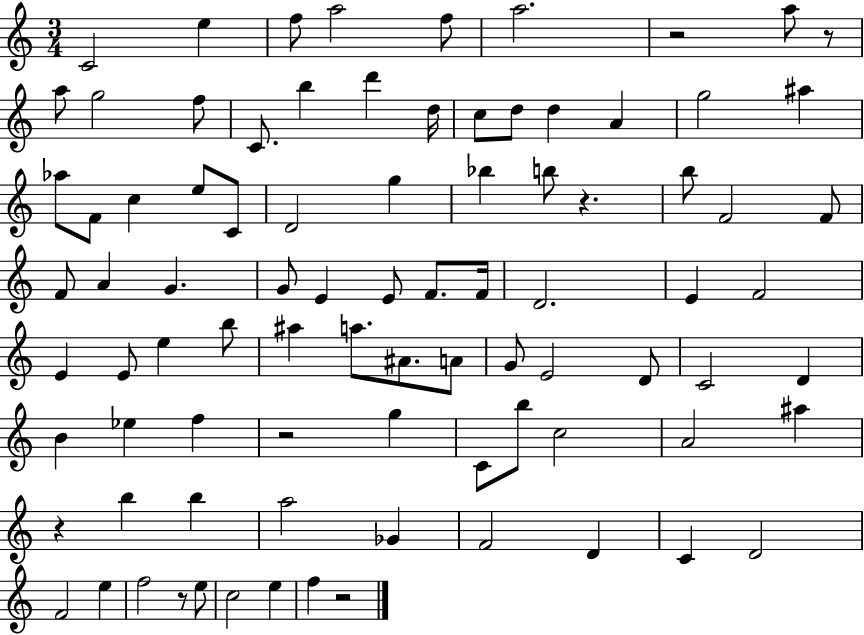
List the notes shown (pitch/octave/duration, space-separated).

C4/h E5/q F5/e A5/h F5/e A5/h. R/h A5/e R/e A5/e G5/h F5/e C4/e. B5/q D6/q D5/s C5/e D5/e D5/q A4/q G5/h A#5/q Ab5/e F4/e C5/q E5/e C4/e D4/h G5/q Bb5/q B5/e R/q. B5/e F4/h F4/e F4/e A4/q G4/q. G4/e E4/q E4/e F4/e. F4/s D4/h. E4/q F4/h E4/q E4/e E5/q B5/e A#5/q A5/e. A#4/e. A4/e G4/e E4/h D4/e C4/h D4/q B4/q Eb5/q F5/q R/h G5/q C4/e B5/e C5/h A4/h A#5/q R/q B5/q B5/q A5/h Gb4/q F4/h D4/q C4/q D4/h F4/h E5/q F5/h R/e E5/e C5/h E5/q F5/q R/h